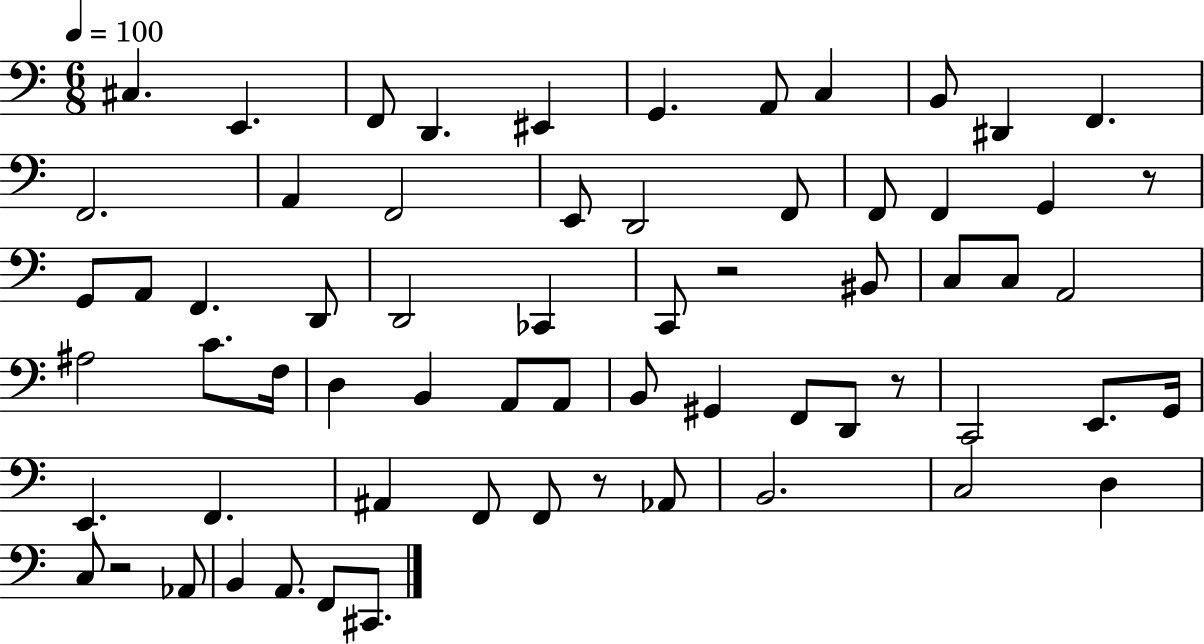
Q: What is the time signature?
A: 6/8